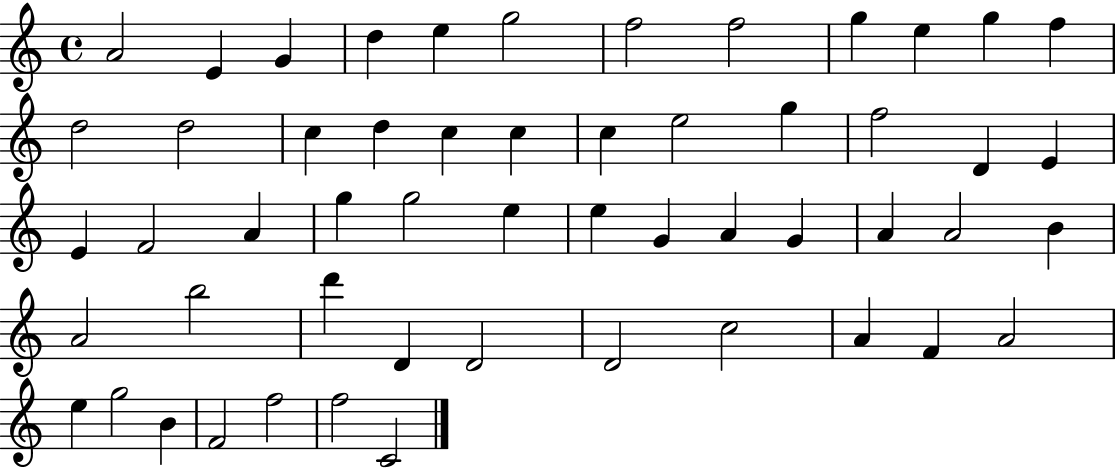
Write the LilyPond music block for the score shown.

{
  \clef treble
  \time 4/4
  \defaultTimeSignature
  \key c \major
  a'2 e'4 g'4 | d''4 e''4 g''2 | f''2 f''2 | g''4 e''4 g''4 f''4 | \break d''2 d''2 | c''4 d''4 c''4 c''4 | c''4 e''2 g''4 | f''2 d'4 e'4 | \break e'4 f'2 a'4 | g''4 g''2 e''4 | e''4 g'4 a'4 g'4 | a'4 a'2 b'4 | \break a'2 b''2 | d'''4 d'4 d'2 | d'2 c''2 | a'4 f'4 a'2 | \break e''4 g''2 b'4 | f'2 f''2 | f''2 c'2 | \bar "|."
}